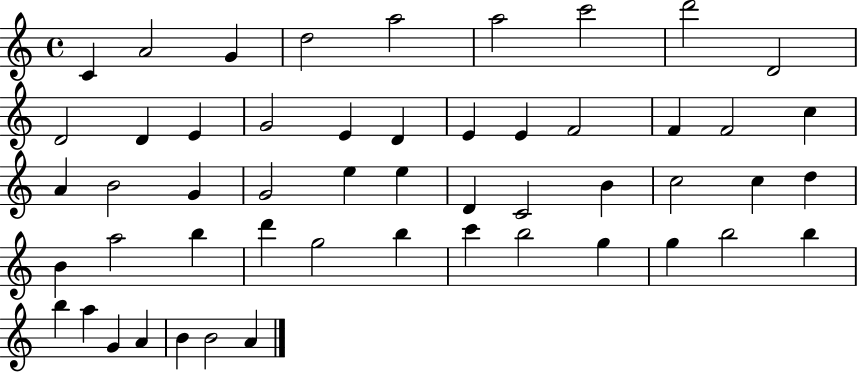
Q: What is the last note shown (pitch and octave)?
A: A4